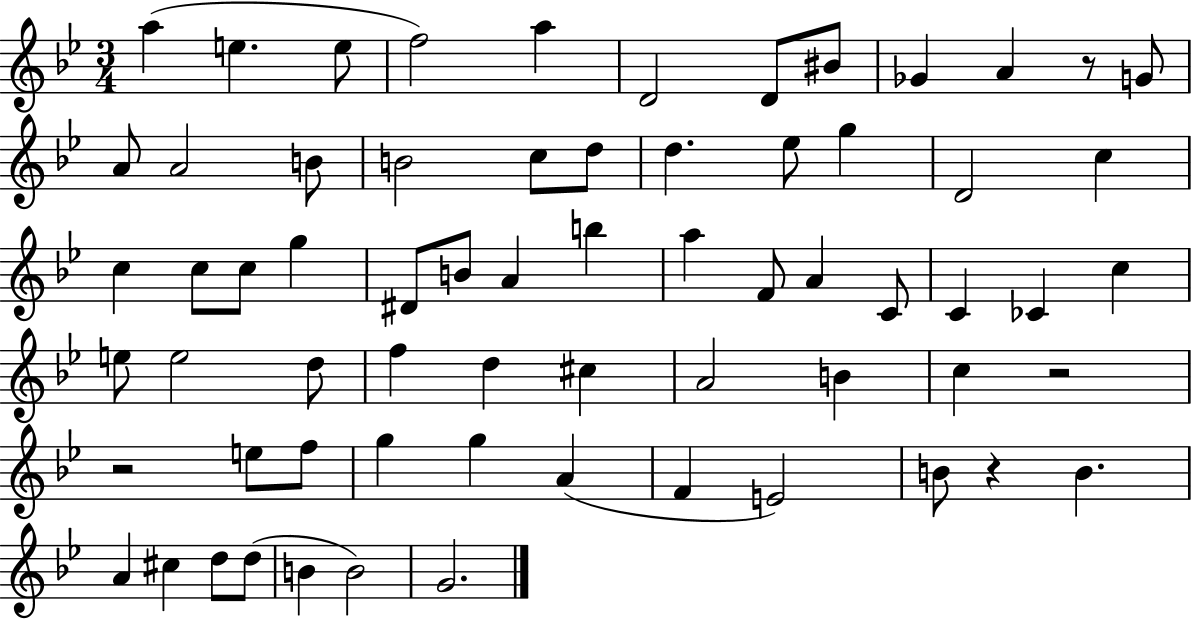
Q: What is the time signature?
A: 3/4